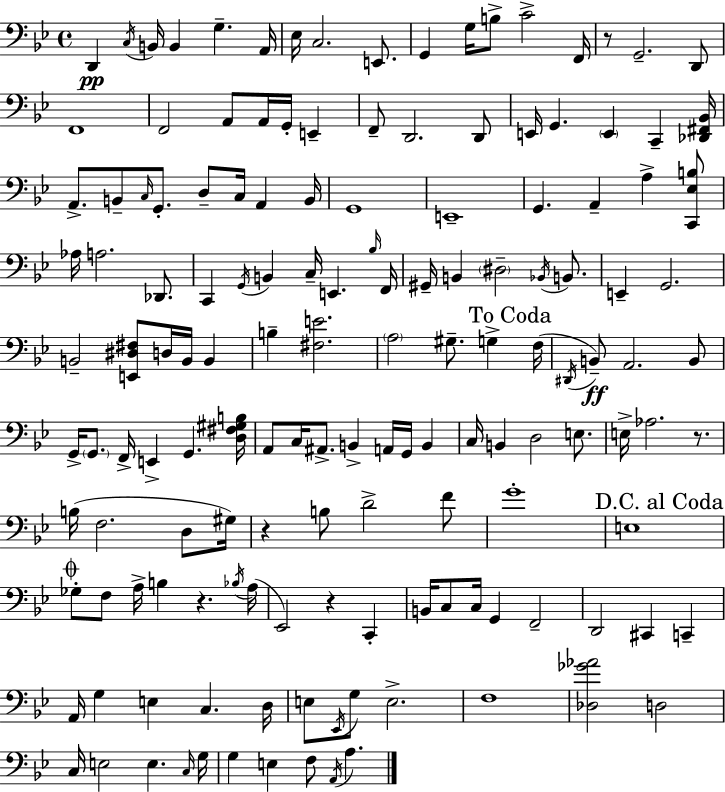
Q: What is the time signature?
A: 4/4